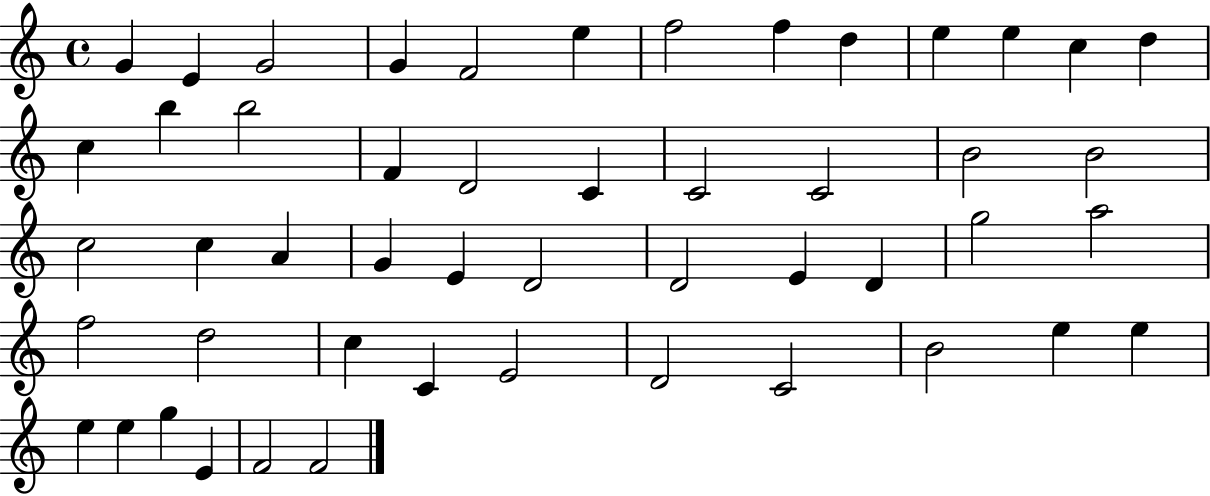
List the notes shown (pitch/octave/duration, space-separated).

G4/q E4/q G4/h G4/q F4/h E5/q F5/h F5/q D5/q E5/q E5/q C5/q D5/q C5/q B5/q B5/h F4/q D4/h C4/q C4/h C4/h B4/h B4/h C5/h C5/q A4/q G4/q E4/q D4/h D4/h E4/q D4/q G5/h A5/h F5/h D5/h C5/q C4/q E4/h D4/h C4/h B4/h E5/q E5/q E5/q E5/q G5/q E4/q F4/h F4/h